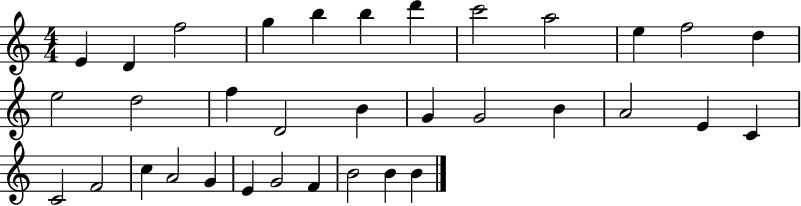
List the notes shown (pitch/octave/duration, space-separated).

E4/q D4/q F5/h G5/q B5/q B5/q D6/q C6/h A5/h E5/q F5/h D5/q E5/h D5/h F5/q D4/h B4/q G4/q G4/h B4/q A4/h E4/q C4/q C4/h F4/h C5/q A4/h G4/q E4/q G4/h F4/q B4/h B4/q B4/q